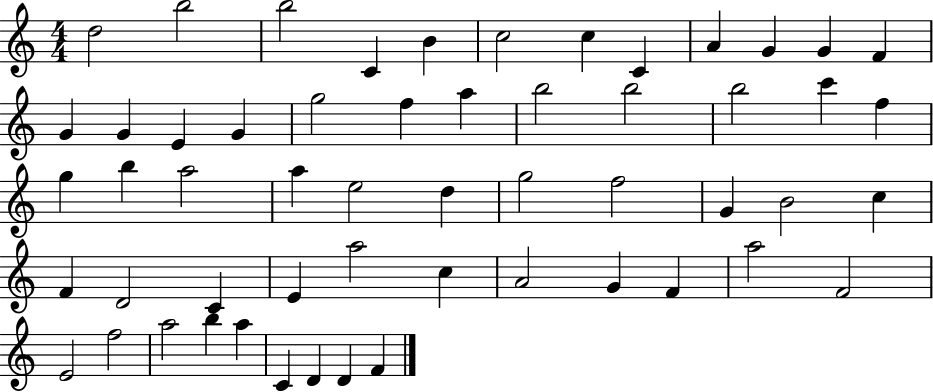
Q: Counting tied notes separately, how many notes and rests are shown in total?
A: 55